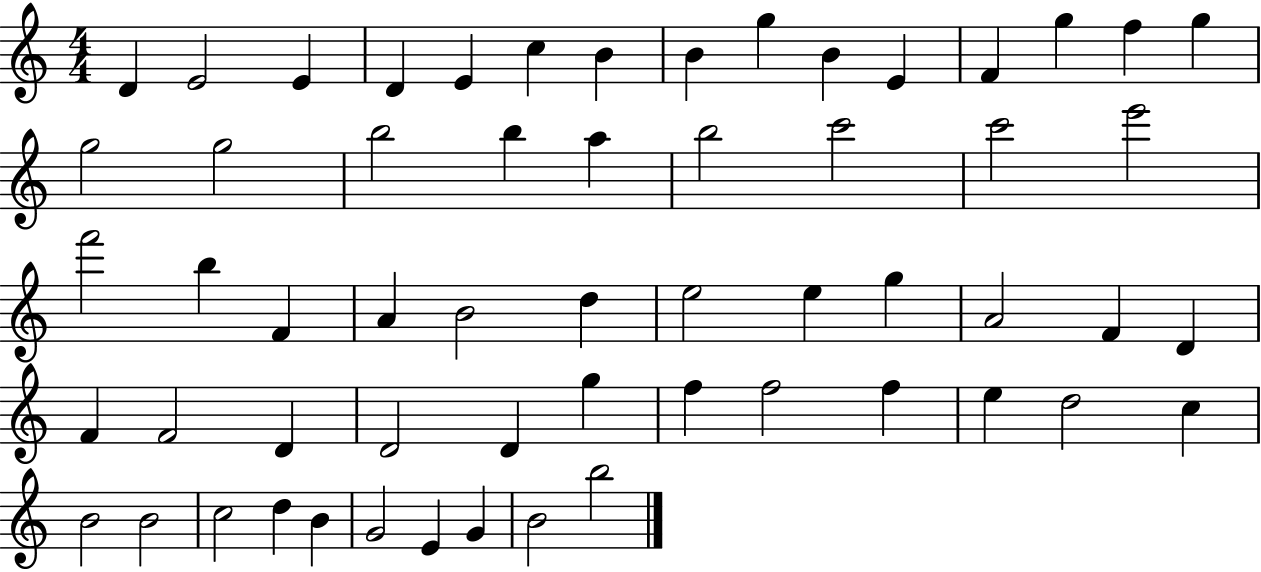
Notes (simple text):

D4/q E4/h E4/q D4/q E4/q C5/q B4/q B4/q G5/q B4/q E4/q F4/q G5/q F5/q G5/q G5/h G5/h B5/h B5/q A5/q B5/h C6/h C6/h E6/h F6/h B5/q F4/q A4/q B4/h D5/q E5/h E5/q G5/q A4/h F4/q D4/q F4/q F4/h D4/q D4/h D4/q G5/q F5/q F5/h F5/q E5/q D5/h C5/q B4/h B4/h C5/h D5/q B4/q G4/h E4/q G4/q B4/h B5/h